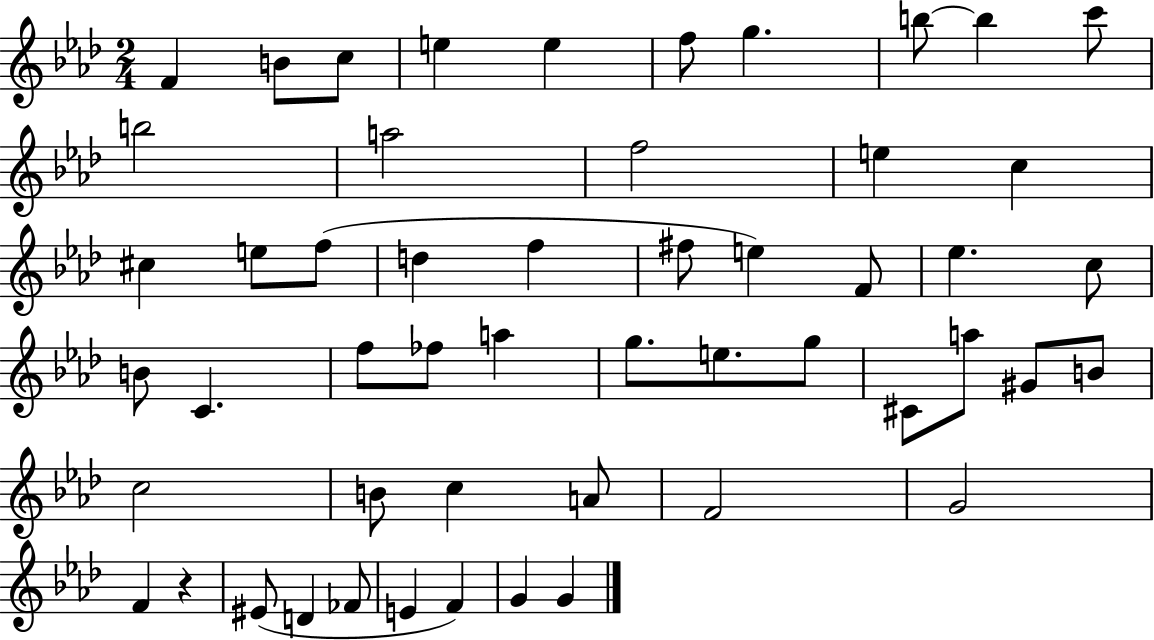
F4/q B4/e C5/e E5/q E5/q F5/e G5/q. B5/e B5/q C6/e B5/h A5/h F5/h E5/q C5/q C#5/q E5/e F5/e D5/q F5/q F#5/e E5/q F4/e Eb5/q. C5/e B4/e C4/q. F5/e Fb5/e A5/q G5/e. E5/e. G5/e C#4/e A5/e G#4/e B4/e C5/h B4/e C5/q A4/e F4/h G4/h F4/q R/q E#4/e D4/q Fb4/e E4/q F4/q G4/q G4/q